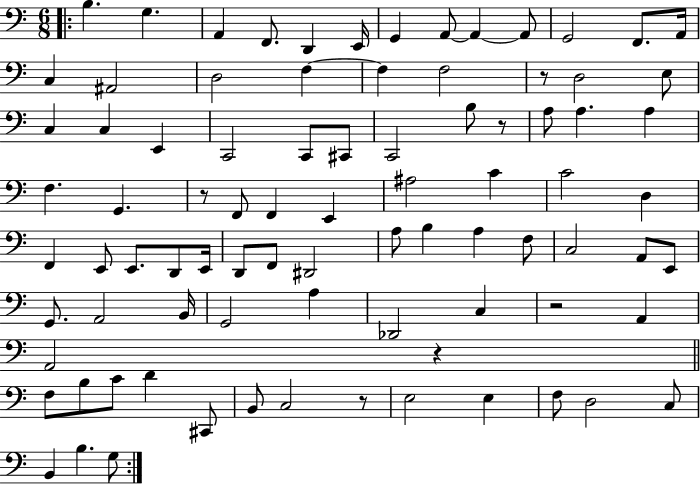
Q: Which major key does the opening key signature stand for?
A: C major